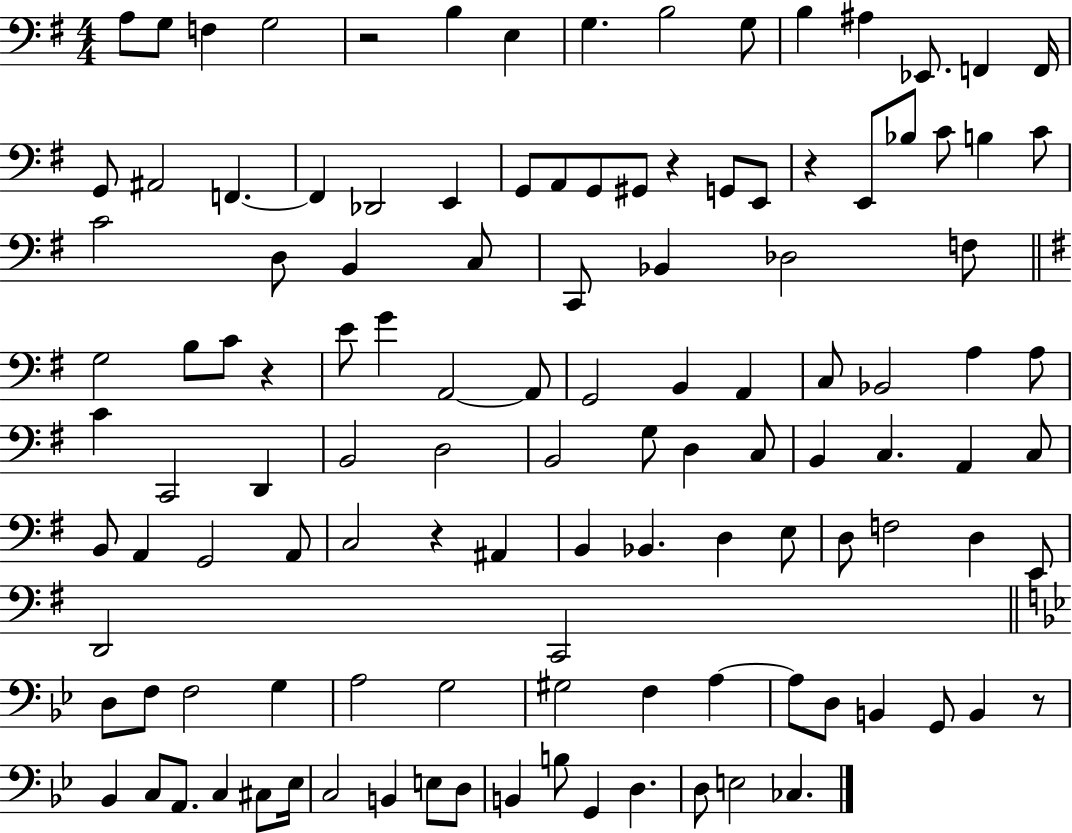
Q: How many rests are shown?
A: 6